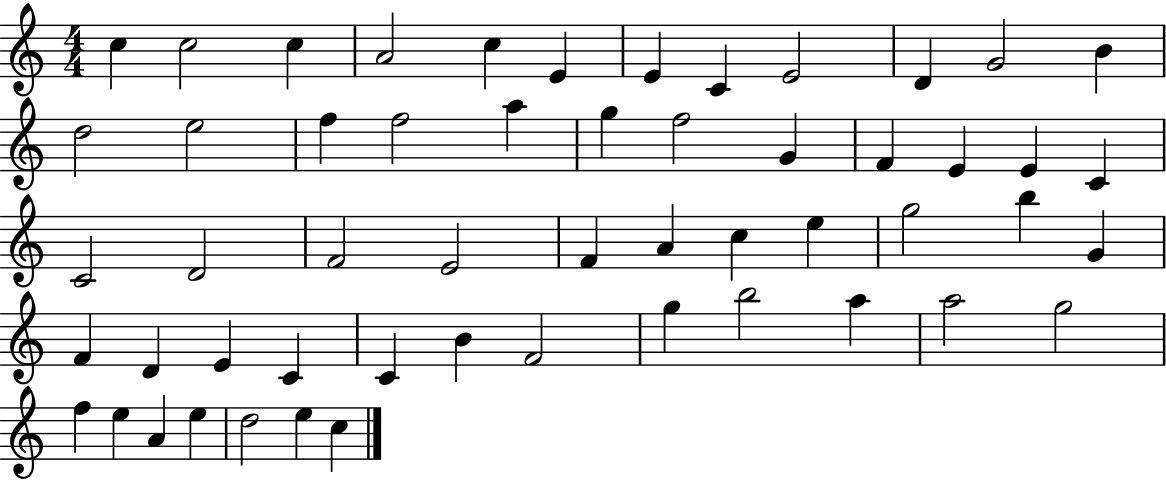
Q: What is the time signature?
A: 4/4